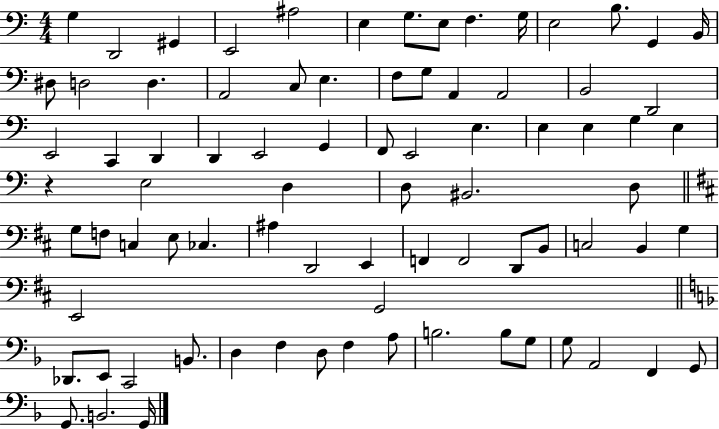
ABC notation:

X:1
T:
M:4/4
L:1/8
K:C clef=bass
G,2 D,,4 ^G,,2 | E,,4 ^A,4 | E,2 G,3/2 E, F,3 G,/2 | E,4 B,3/2 G,,2 B,,/2 |
^D, =D,4 =D,3 | A,,4 C, E,3 | F, G, A,,2 A,,4 | B,,4 D,,4 |
E,,4 C,,2 D,,2 | D,,2 E,,4 G,,2 | F,, E,,4 E,3 | E,2 E,2 G,2 E,2 |
z2 E,4 D,2 | D, ^B,,6 D, ||
K:Bm clef=bass
G, =F, =C,2 E, _C,3 | ^A,2 D,,4 E,,2 | =F,,2 =F,,4 D,, B,, | =C,4 B,,2 G,2 |
E,,4 G,,4 ||
K:F clef=bass
_D,,3/2 E,, C,,4 =B,,3/2 | D,2 F,2 D, F,2 A, | =B,6 =B, G, | G, A,,4 F,,2 G,, |
G,,3/2 =B,,6 G,,/2 |]